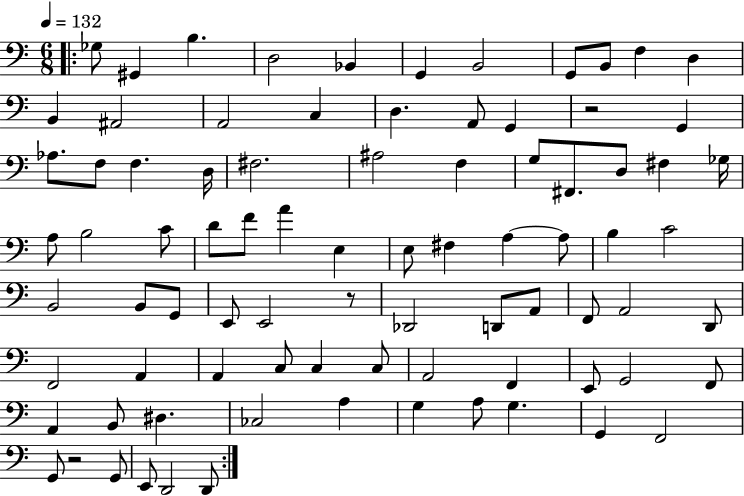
{
  \clef bass
  \numericTimeSignature
  \time 6/8
  \key c \major
  \tempo 4 = 132
  \repeat volta 2 { \bar ".|:" ges8 gis,4 b4. | d2 bes,4 | g,4 b,2 | g,8 b,8 f4 d4 | \break b,4 ais,2 | a,2 c4 | d4. a,8 g,4 | r2 g,4 | \break aes8. f8 f4. d16 | fis2. | ais2 f4 | g8 fis,8. d8 fis4 ges16 | \break a8 b2 c'8 | d'8 f'8 a'4 e4 | e8 fis4 a4~ a8 | b4 c'2 | \break b,2 b,8 g,8 | e,8 e,2 r8 | des,2 d,8 a,8 | f,8 a,2 d,8 | \break f,2 a,4 | a,4 c8 c4 c8 | a,2 f,4 | e,8 g,2 f,8 | \break a,4 b,8 dis4. | ces2 a4 | g4 a8 g4. | g,4 f,2 | \break g,8 r2 g,8 | e,8 d,2 d,8 | }
}